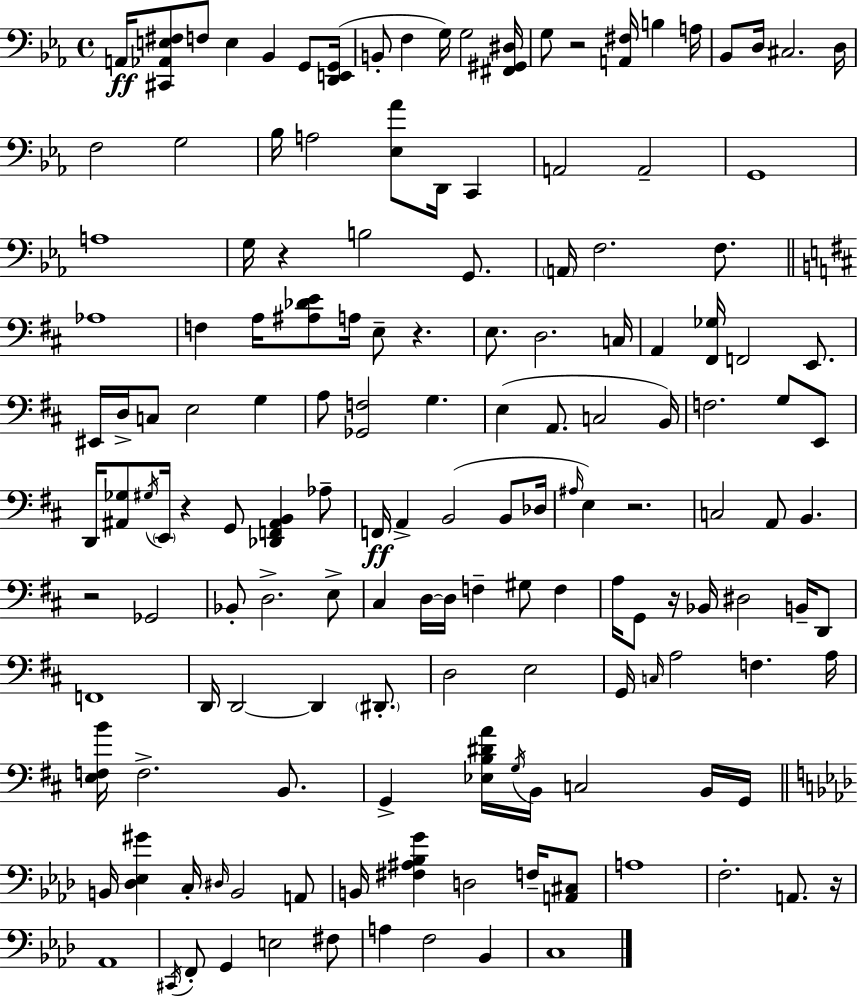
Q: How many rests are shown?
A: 8